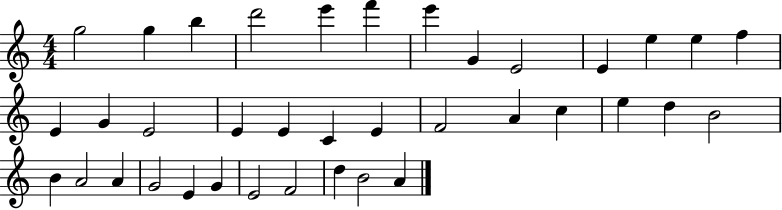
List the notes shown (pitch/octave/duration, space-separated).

G5/h G5/q B5/q D6/h E6/q F6/q E6/q G4/q E4/h E4/q E5/q E5/q F5/q E4/q G4/q E4/h E4/q E4/q C4/q E4/q F4/h A4/q C5/q E5/q D5/q B4/h B4/q A4/h A4/q G4/h E4/q G4/q E4/h F4/h D5/q B4/h A4/q